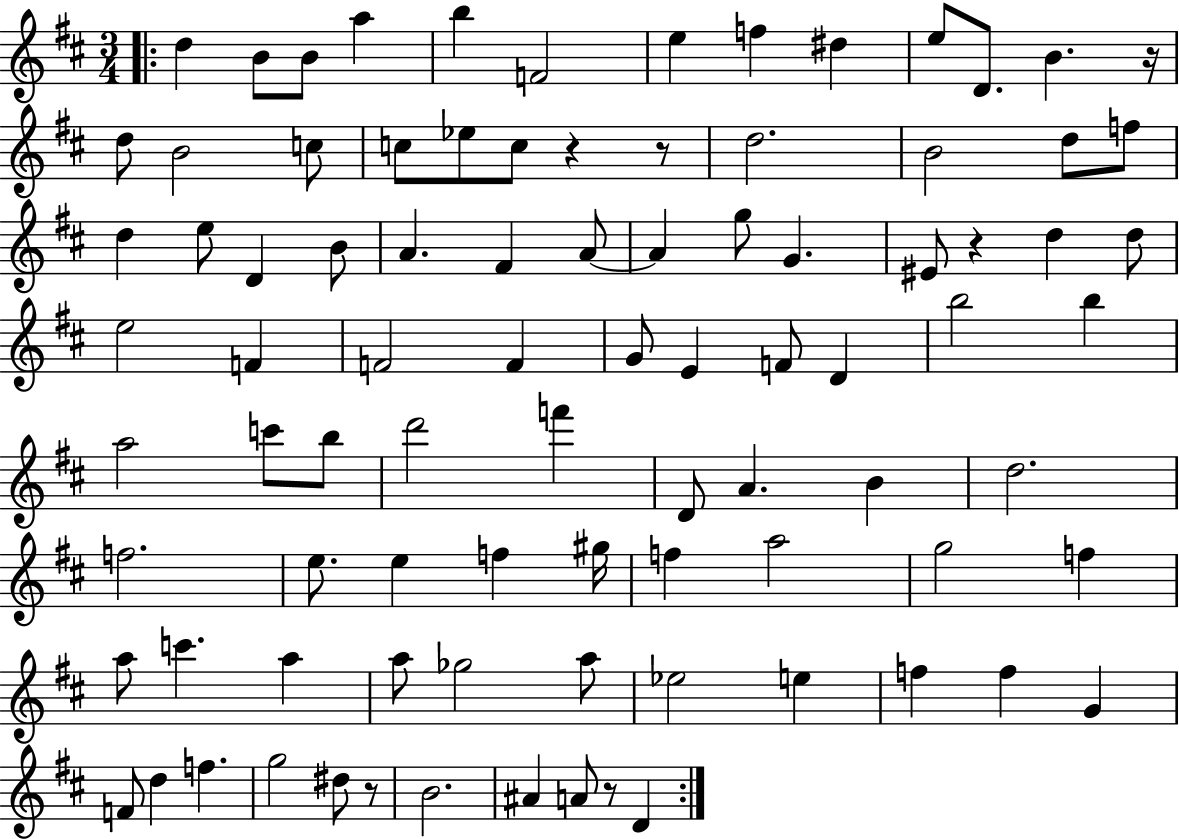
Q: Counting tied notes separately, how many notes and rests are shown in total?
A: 89